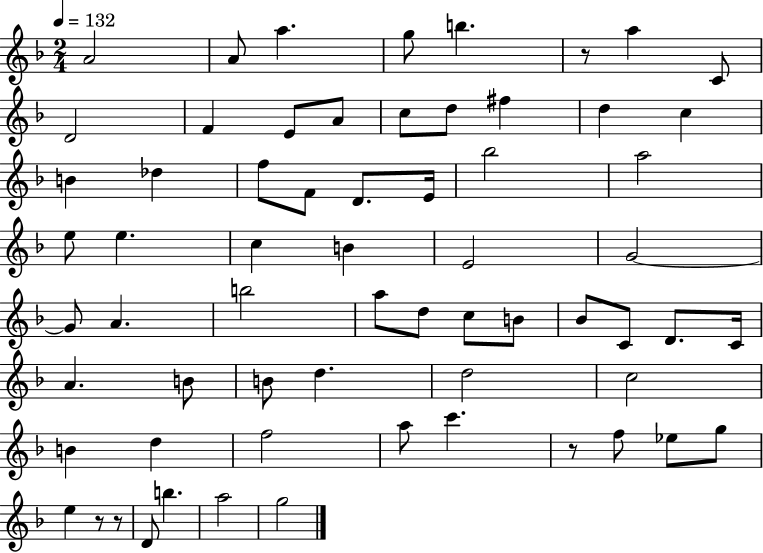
A4/h A4/e A5/q. G5/e B5/q. R/e A5/q C4/e D4/h F4/q E4/e A4/e C5/e D5/e F#5/q D5/q C5/q B4/q Db5/q F5/e F4/e D4/e. E4/s Bb5/h A5/h E5/e E5/q. C5/q B4/q E4/h G4/h G4/e A4/q. B5/h A5/e D5/e C5/e B4/e Bb4/e C4/e D4/e. C4/s A4/q. B4/e B4/e D5/q. D5/h C5/h B4/q D5/q F5/h A5/e C6/q. R/e F5/e Eb5/e G5/e E5/q R/e R/e D4/e B5/q. A5/h G5/h